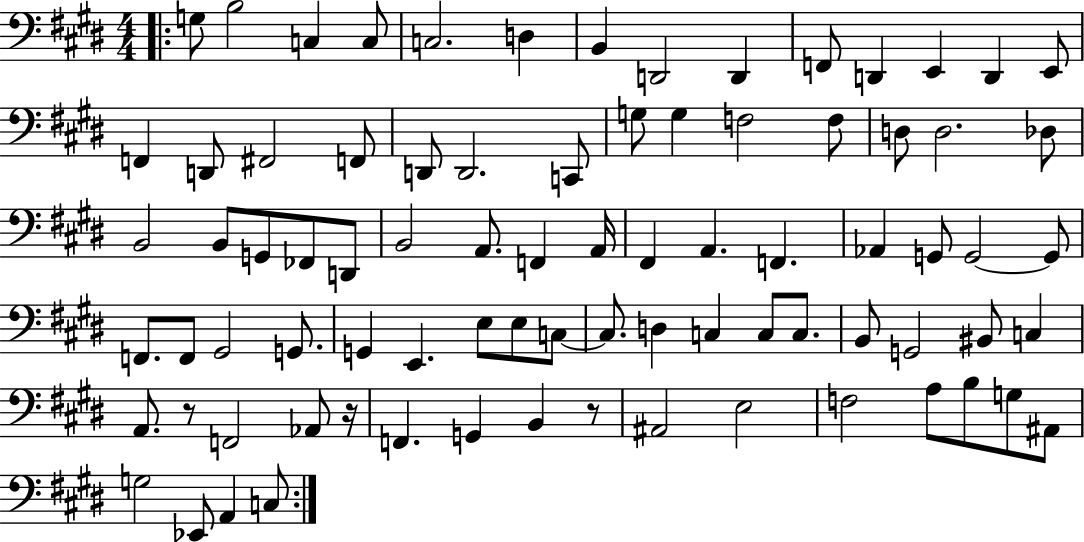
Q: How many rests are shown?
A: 3